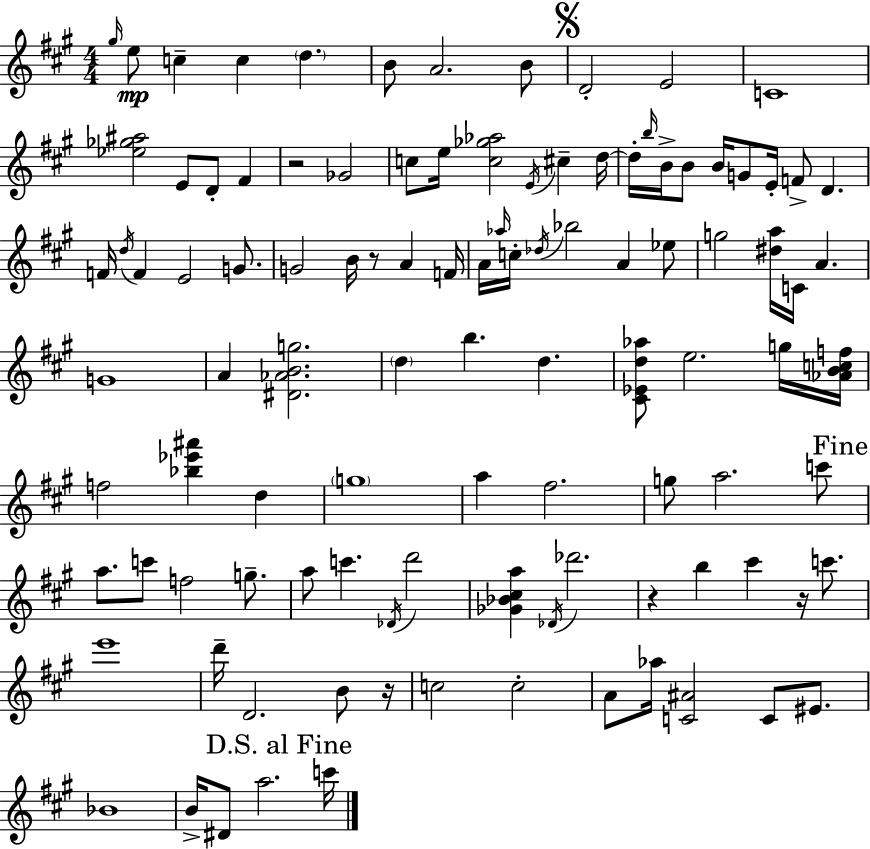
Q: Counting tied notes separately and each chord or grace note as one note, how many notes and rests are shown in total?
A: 105